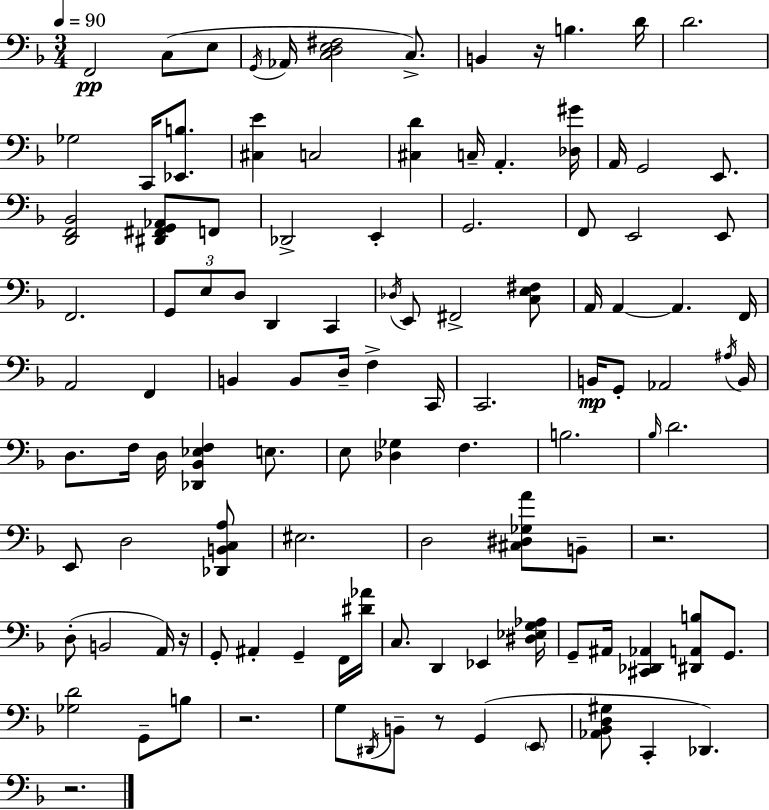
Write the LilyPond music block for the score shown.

{
  \clef bass
  \numericTimeSignature
  \time 3/4
  \key d \minor
  \tempo 4 = 90
  f,2\pp c8( e8 | \acciaccatura { g,16 } aes,16 <c d e fis>2 c8.->) | b,4 r16 b4. d'16 | d'2. | \break ges2 c,16 <ees, b>8. | <cis e'>4 c2 | <cis d'>4 c16-- a,4.-. <des gis'>16 | a,16 g,2 e,8. | \break <d, f, bes,>2 <dis, fis, g, aes,>8 f,8 | des,2-> e,4-. | g,2. | f,8 e,2 e,8 | \break f,2. | \tuplet 3/2 { g,8 e8 d8 } d,4 c,4 | \acciaccatura { des16 } e,8 fis,2-> <c e fis>8 | a,16 a,4~ a,4. f,16 | \break a,2 f,4 | b,4 b,8 d16-- f4-> c,16 | c,2. | b,16\mp g,8-. aes,2 \acciaccatura { ais16 } b,16 | \break d8. f16 d16 <des, bes, ees f>4 e8. | e8 <des ges>4 f4. | b2. | \grace { bes16 } d'2. | \break e,8 d2 <des, b, c a>8 | eis2. | d2 <cis dis ges a'>8 b,8-- | r2. | \break d8-.( b,2 a,16) r16 | g,8-. ais,4-. g,4-- f,16 <dis' aes'>16 | c8. d,4 ees,4 <dis ees g aes>16 | g,8-- ais,16 <cis, des, aes,>4 <dis, a, b>8 g,8. | \break <ges d'>2 g,8-- b8 | r2. | g8 \acciaccatura { dis,16 } b,8-- r8 g,4( \parenthesize e,8 | <aes, bes, d gis>8 c,4-. des,4.) | \break r2. | \bar "|."
}